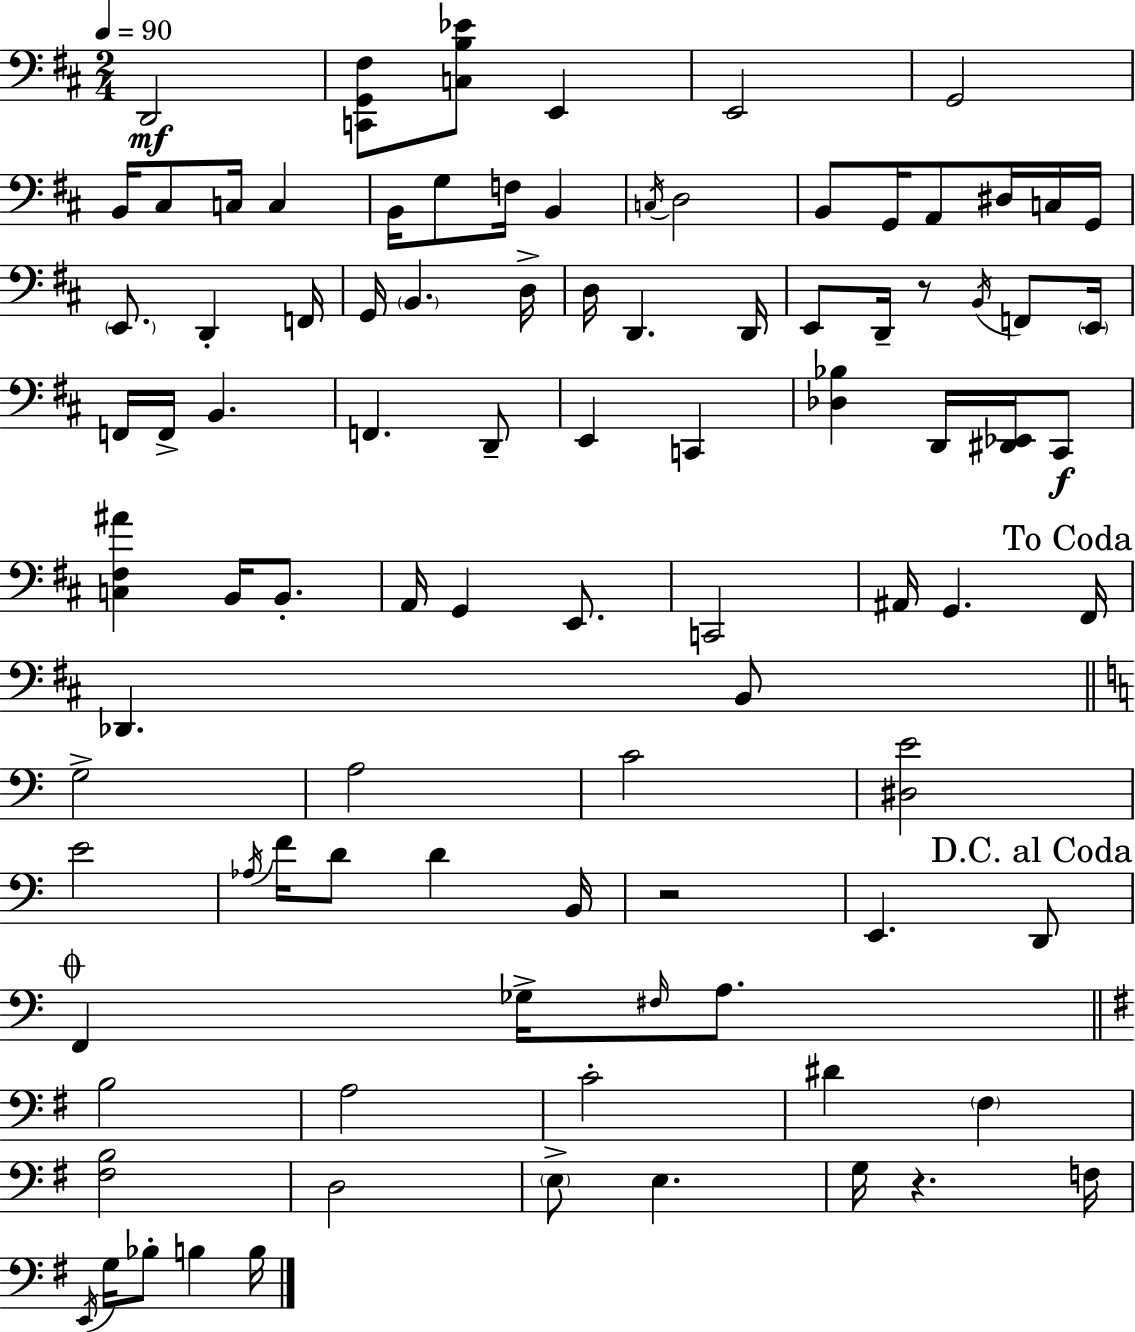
X:1
T:
M:2/4
L:1/8
Q:1/4=90
K:D clef=bass
!mf!D,,4 | [=C,,G,,F,] [=C,B,_E] =E,,2 | E,,4 | G,,4 |
B,,/2 C, =C,/2 =C,2 | B,,/2 G, =F,/2 B,,2 | {/=C,/2} D,4 | B,, G,,/2 A,, ^D,/2 =C,/2 G,,/2 |
E,,3/2 .D,,2 =F,,/2 | G,,/2 B,,3 !accent!D,/2 | D,/2 D,,3 D,,/2 | E,, !tenuto!D,,/2 z {/B,,/2} =F,, E,,/2 |
=F,,/2 !accent!=F,,/2 B,,3 | =F,,3 !tenuto!D,, | E,,2 =C,,2 | [_D,_B,]2 =D,,/2 [^D,,_E,,]/2 !f!C,, |
[=C,F,^A]2 B,,/2 .B,,3/2 | A,,/2 G,,2 E,,3/2 | =C,,4 | ^A,,/2 G,,3 F,,/2 "^To Coda"|
_D,,3 B,, ||
K:Am clef=bass
!accent!G,4 | A,4 | C4 | [^D,E]4 |
E4 | {/_A,/2} F/2 D D2 B,,/2 | z4 | E,,3 D,, "^D.C. al Coda"|
!coda!F,,2 !accent!_G,/2 {^F,/2} A,3/2 ||
K:G clef=bass
B,4 | A,4 | .C4 | ^D2 F,2 |
[F,B,]4 | D,4 | !accent!E, E,3 | G,/2 z3 =F,/2 |
{/E,,/2} G,/2 ._B, =B,2 =B,/2 |]